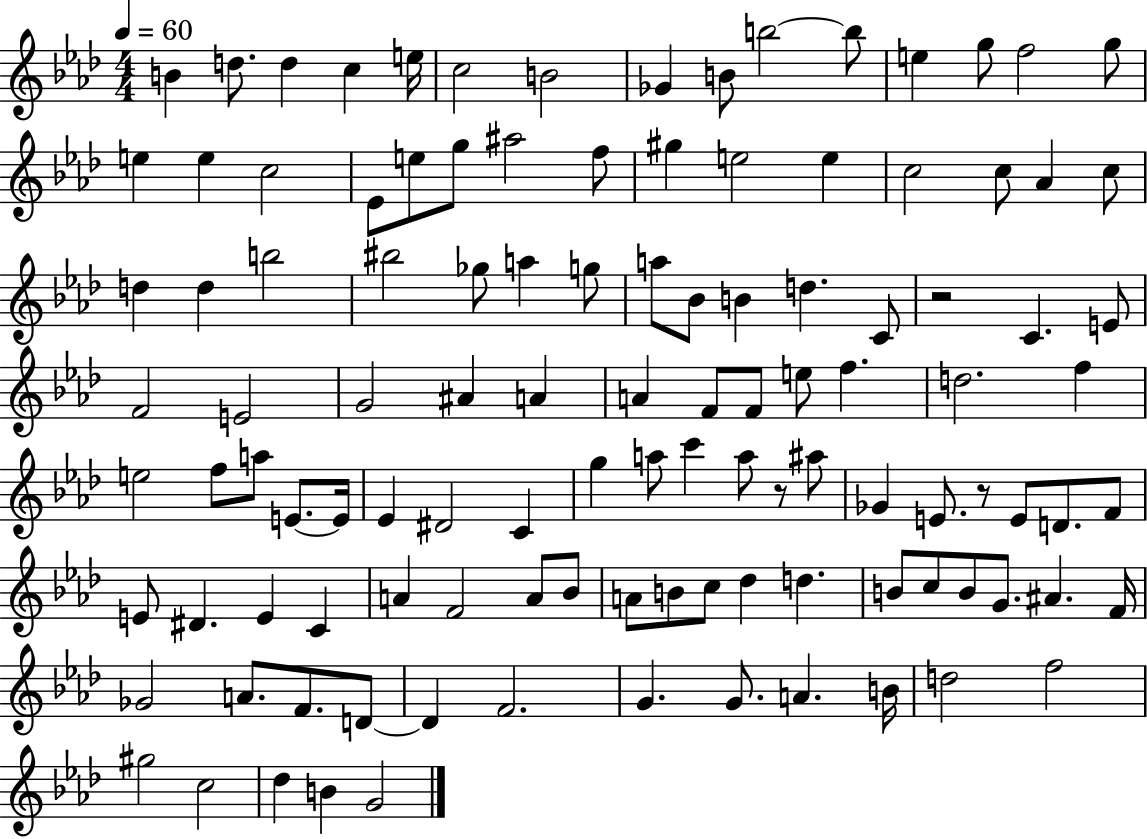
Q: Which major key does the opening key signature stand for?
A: Ab major